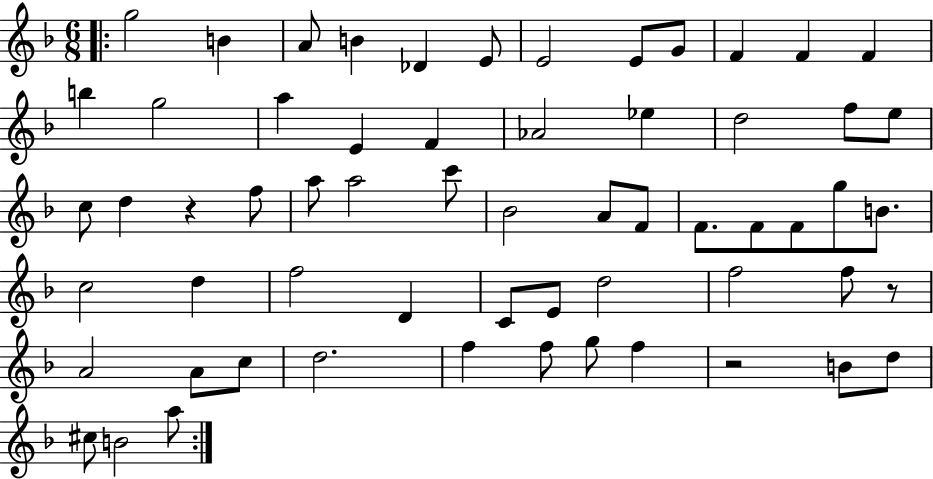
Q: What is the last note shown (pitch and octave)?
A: A5